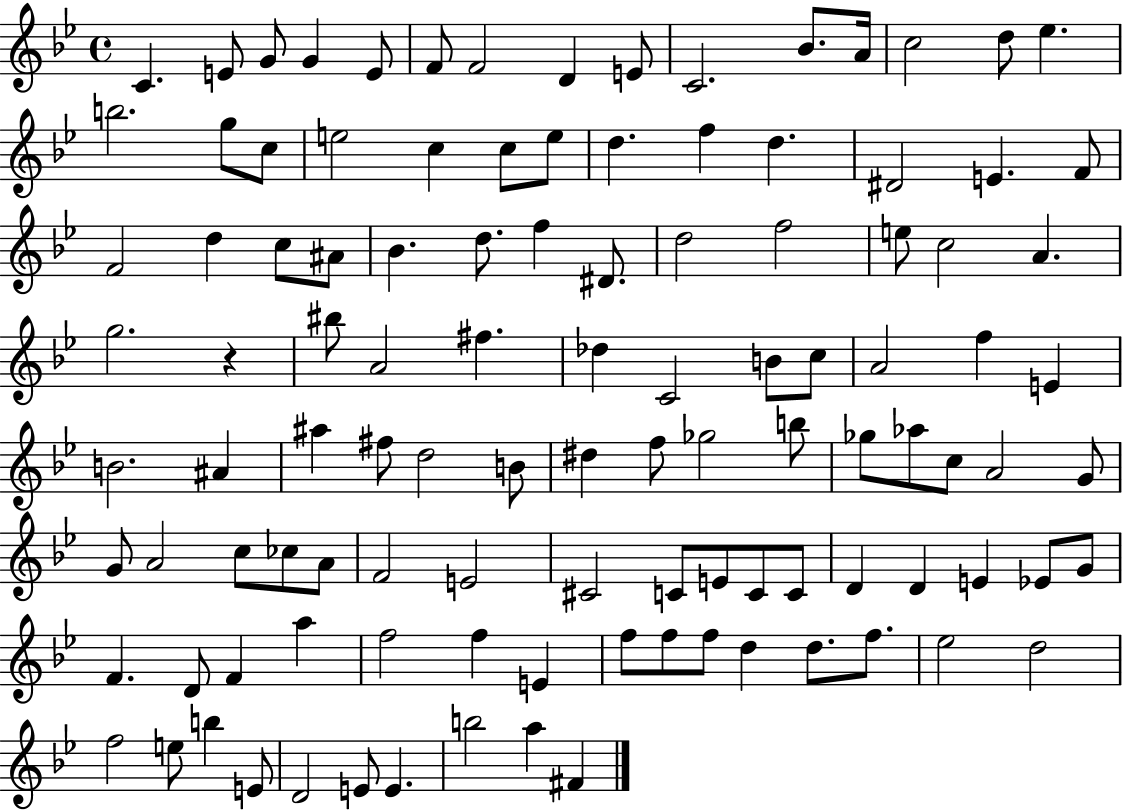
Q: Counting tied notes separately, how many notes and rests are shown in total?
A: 110